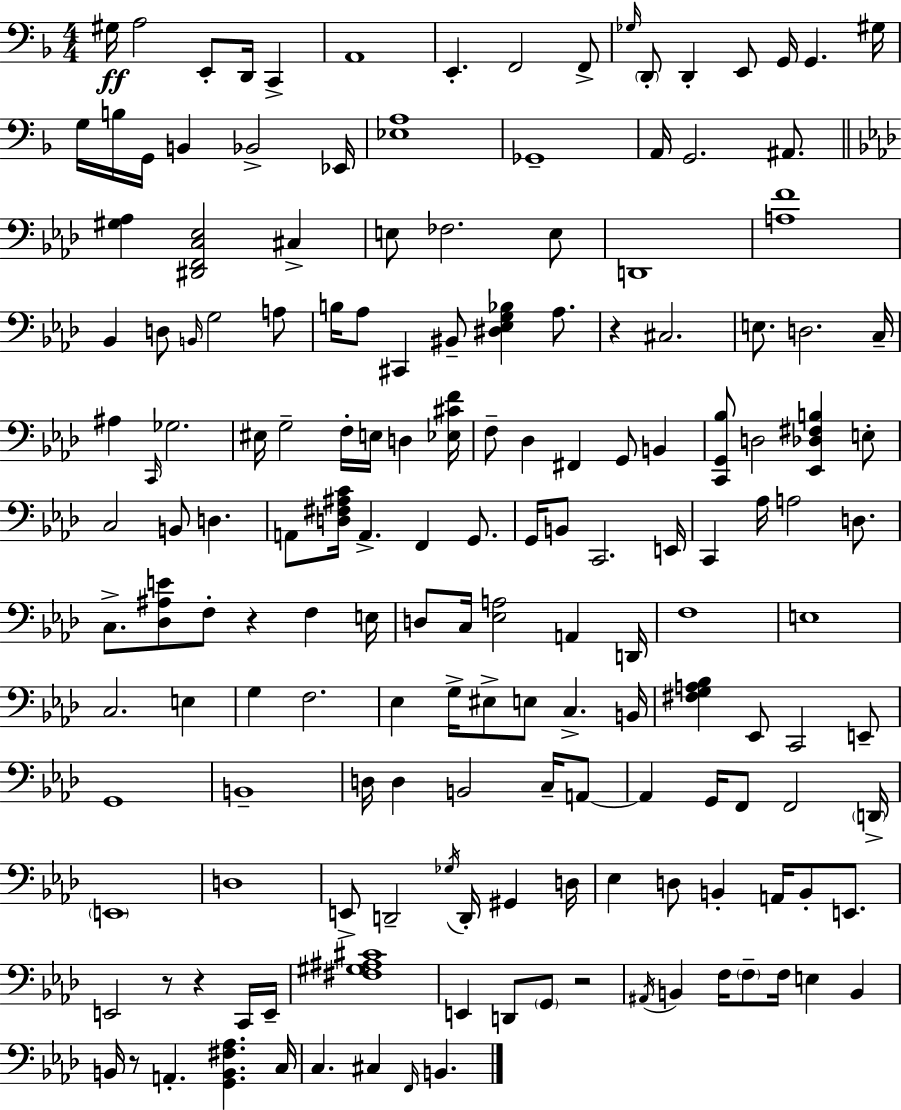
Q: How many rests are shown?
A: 6